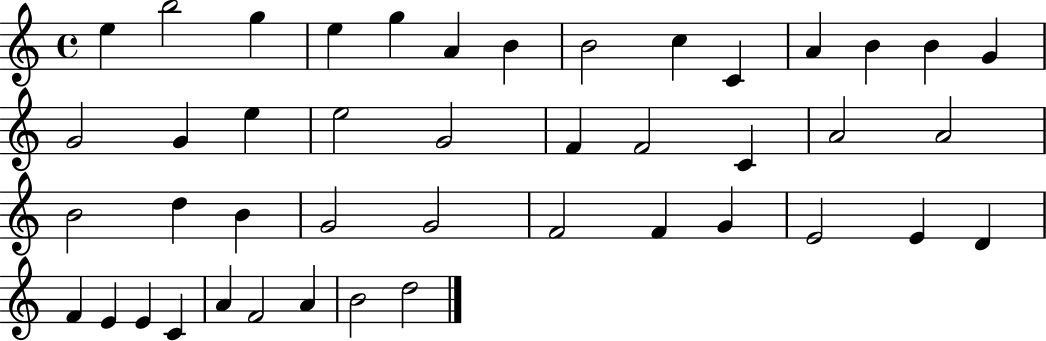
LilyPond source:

{
  \clef treble
  \time 4/4
  \defaultTimeSignature
  \key c \major
  e''4 b''2 g''4 | e''4 g''4 a'4 b'4 | b'2 c''4 c'4 | a'4 b'4 b'4 g'4 | \break g'2 g'4 e''4 | e''2 g'2 | f'4 f'2 c'4 | a'2 a'2 | \break b'2 d''4 b'4 | g'2 g'2 | f'2 f'4 g'4 | e'2 e'4 d'4 | \break f'4 e'4 e'4 c'4 | a'4 f'2 a'4 | b'2 d''2 | \bar "|."
}